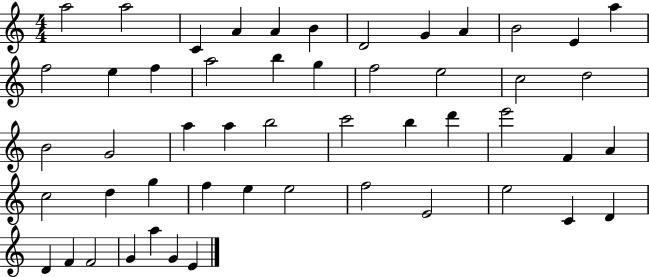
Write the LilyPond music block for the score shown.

{
  \clef treble
  \numericTimeSignature
  \time 4/4
  \key c \major
  a''2 a''2 | c'4 a'4 a'4 b'4 | d'2 g'4 a'4 | b'2 e'4 a''4 | \break f''2 e''4 f''4 | a''2 b''4 g''4 | f''2 e''2 | c''2 d''2 | \break b'2 g'2 | a''4 a''4 b''2 | c'''2 b''4 d'''4 | e'''2 f'4 a'4 | \break c''2 d''4 g''4 | f''4 e''4 e''2 | f''2 e'2 | e''2 c'4 d'4 | \break d'4 f'4 f'2 | g'4 a''4 g'4 e'4 | \bar "|."
}